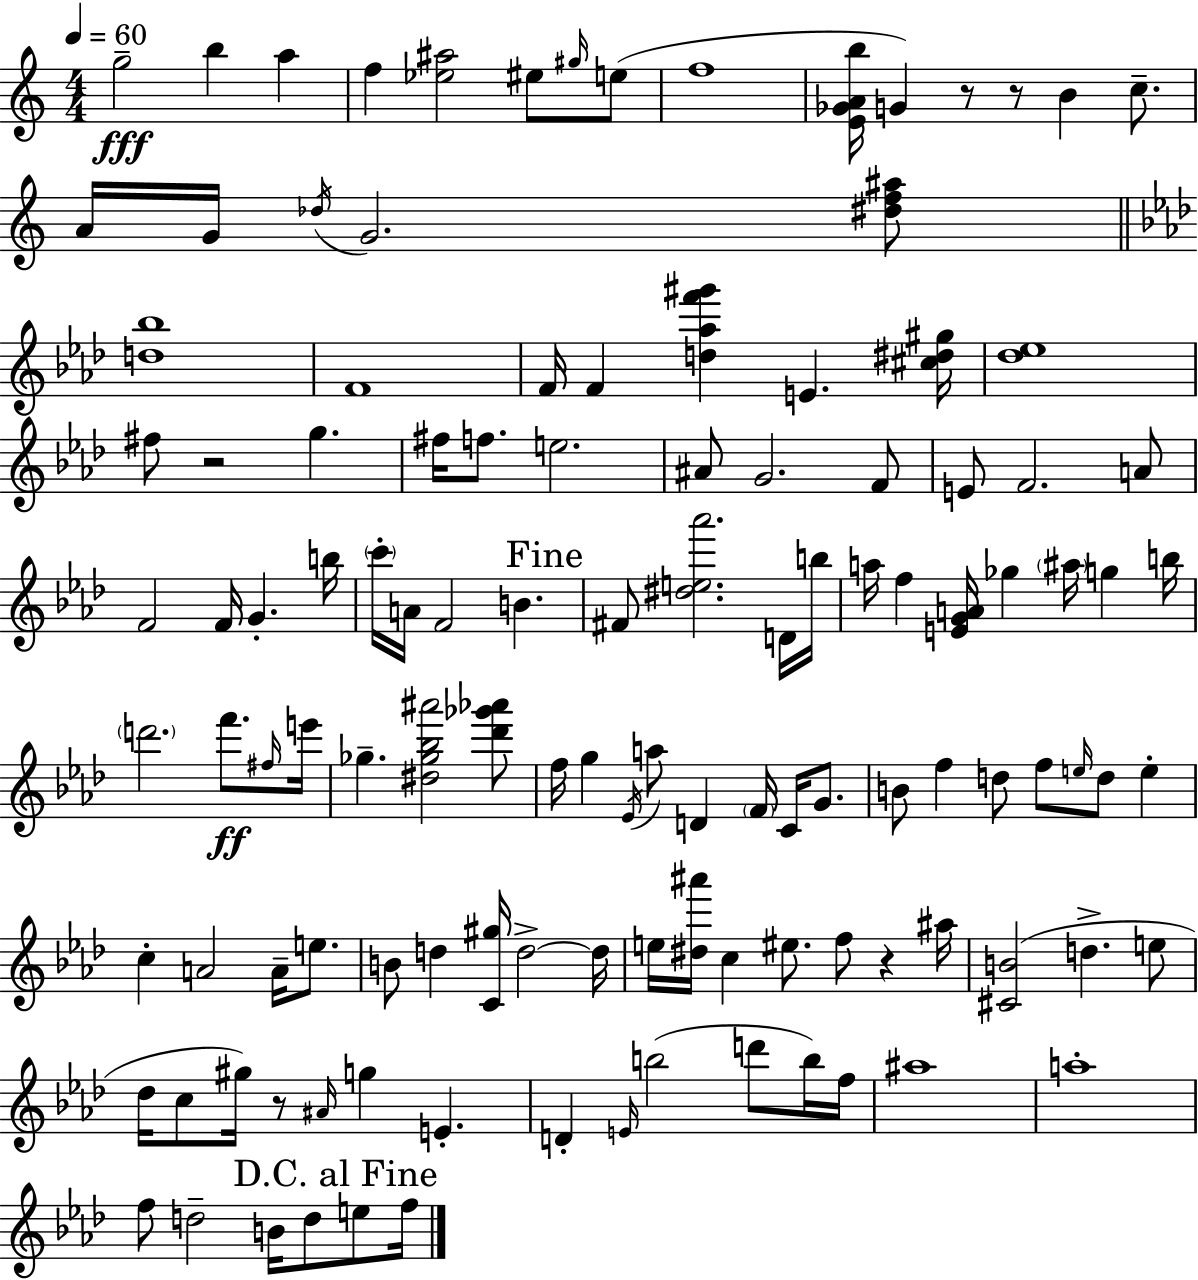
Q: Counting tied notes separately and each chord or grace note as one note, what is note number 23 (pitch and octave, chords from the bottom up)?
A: [D5,Ab5,F6,G#6]